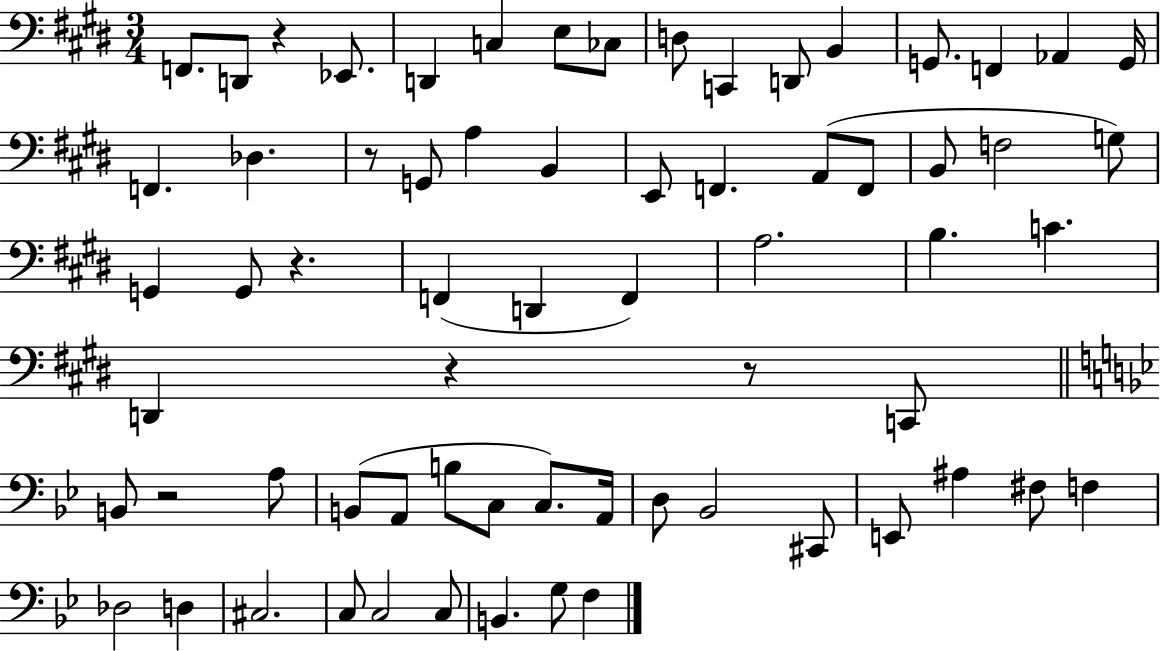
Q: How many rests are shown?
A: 6